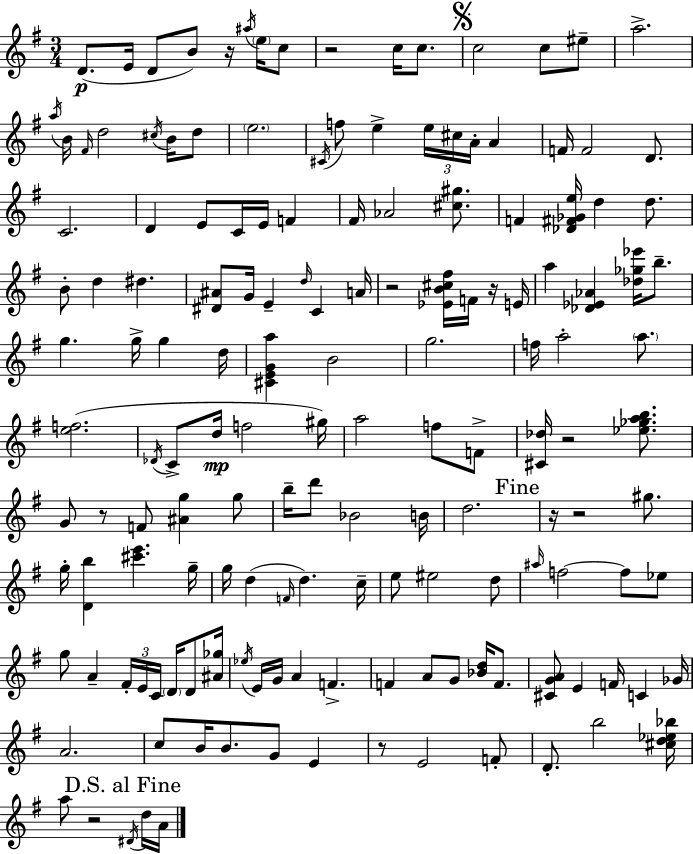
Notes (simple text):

D4/e. E4/s D4/e B4/e R/s {A#5/s} E5/s C5/e R/h C5/s C5/e. C5/h C5/e E#5/e A5/h. {A5/s} B4/s {F#4/s} D5/h {C#5/s} B4/s D5/e E5/h. {C#4/s} F5/e E5/q 3(E5/s C#5/s A4/s) A4/q F4/s F4/h D4/e. C4/h. D4/q E4/e C4/s E4/s F4/q F#4/s Ab4/h [C#5,G#5]/e. F4/q [Db4,F#4,Gb4,E5]/s D5/q D5/e. B4/e D5/q D#5/q. [D#4,A#4]/e G4/s E4/q {D5/s} C4/q A4/s R/h [Eb4,B4,C#5,F#5]/s F4/s R/s E4/s A5/q [Db4,Eb4,Ab4]/q [Db5,Gb5,Eb6]/s B5/e. G5/q. G5/s G5/q D5/s [C#4,E4,G4,A5]/q B4/h G5/h. F5/s A5/h A5/e. [E5,F5]/h. {Db4/s} C4/e D5/s F5/h G#5/s A5/h F5/e F4/e [C#4,Db5]/s R/h [Eb5,Gb5,A5,B5]/e. G4/e R/e F4/e [A#4,G5]/q G5/e B5/s D6/e Bb4/h B4/s D5/h. R/s R/h G#5/e. G5/s [D4,B5]/q [C#6,E6]/q. G5/s G5/s D5/q {F4/s} D5/q. C5/s E5/e E#5/h D5/e {A#5/s} F5/h F5/e Eb5/e G5/e A4/q 3(F#4/s E4/s C4/s) D4/s D4/e [A#4,Gb5]/s {Eb5/s} E4/s G4/s A4/q F4/q. F4/q A4/e G4/e [Bb4,D5]/s F4/e. [C#4,G4,A4]/e E4/q F4/s C4/q Gb4/s A4/h. C5/e B4/s B4/e. G4/e E4/q R/e E4/h F4/e D4/e. B5/h [C#5,D5,Eb5,Bb5]/s A5/e R/h {D#4/s} D5/s A4/s